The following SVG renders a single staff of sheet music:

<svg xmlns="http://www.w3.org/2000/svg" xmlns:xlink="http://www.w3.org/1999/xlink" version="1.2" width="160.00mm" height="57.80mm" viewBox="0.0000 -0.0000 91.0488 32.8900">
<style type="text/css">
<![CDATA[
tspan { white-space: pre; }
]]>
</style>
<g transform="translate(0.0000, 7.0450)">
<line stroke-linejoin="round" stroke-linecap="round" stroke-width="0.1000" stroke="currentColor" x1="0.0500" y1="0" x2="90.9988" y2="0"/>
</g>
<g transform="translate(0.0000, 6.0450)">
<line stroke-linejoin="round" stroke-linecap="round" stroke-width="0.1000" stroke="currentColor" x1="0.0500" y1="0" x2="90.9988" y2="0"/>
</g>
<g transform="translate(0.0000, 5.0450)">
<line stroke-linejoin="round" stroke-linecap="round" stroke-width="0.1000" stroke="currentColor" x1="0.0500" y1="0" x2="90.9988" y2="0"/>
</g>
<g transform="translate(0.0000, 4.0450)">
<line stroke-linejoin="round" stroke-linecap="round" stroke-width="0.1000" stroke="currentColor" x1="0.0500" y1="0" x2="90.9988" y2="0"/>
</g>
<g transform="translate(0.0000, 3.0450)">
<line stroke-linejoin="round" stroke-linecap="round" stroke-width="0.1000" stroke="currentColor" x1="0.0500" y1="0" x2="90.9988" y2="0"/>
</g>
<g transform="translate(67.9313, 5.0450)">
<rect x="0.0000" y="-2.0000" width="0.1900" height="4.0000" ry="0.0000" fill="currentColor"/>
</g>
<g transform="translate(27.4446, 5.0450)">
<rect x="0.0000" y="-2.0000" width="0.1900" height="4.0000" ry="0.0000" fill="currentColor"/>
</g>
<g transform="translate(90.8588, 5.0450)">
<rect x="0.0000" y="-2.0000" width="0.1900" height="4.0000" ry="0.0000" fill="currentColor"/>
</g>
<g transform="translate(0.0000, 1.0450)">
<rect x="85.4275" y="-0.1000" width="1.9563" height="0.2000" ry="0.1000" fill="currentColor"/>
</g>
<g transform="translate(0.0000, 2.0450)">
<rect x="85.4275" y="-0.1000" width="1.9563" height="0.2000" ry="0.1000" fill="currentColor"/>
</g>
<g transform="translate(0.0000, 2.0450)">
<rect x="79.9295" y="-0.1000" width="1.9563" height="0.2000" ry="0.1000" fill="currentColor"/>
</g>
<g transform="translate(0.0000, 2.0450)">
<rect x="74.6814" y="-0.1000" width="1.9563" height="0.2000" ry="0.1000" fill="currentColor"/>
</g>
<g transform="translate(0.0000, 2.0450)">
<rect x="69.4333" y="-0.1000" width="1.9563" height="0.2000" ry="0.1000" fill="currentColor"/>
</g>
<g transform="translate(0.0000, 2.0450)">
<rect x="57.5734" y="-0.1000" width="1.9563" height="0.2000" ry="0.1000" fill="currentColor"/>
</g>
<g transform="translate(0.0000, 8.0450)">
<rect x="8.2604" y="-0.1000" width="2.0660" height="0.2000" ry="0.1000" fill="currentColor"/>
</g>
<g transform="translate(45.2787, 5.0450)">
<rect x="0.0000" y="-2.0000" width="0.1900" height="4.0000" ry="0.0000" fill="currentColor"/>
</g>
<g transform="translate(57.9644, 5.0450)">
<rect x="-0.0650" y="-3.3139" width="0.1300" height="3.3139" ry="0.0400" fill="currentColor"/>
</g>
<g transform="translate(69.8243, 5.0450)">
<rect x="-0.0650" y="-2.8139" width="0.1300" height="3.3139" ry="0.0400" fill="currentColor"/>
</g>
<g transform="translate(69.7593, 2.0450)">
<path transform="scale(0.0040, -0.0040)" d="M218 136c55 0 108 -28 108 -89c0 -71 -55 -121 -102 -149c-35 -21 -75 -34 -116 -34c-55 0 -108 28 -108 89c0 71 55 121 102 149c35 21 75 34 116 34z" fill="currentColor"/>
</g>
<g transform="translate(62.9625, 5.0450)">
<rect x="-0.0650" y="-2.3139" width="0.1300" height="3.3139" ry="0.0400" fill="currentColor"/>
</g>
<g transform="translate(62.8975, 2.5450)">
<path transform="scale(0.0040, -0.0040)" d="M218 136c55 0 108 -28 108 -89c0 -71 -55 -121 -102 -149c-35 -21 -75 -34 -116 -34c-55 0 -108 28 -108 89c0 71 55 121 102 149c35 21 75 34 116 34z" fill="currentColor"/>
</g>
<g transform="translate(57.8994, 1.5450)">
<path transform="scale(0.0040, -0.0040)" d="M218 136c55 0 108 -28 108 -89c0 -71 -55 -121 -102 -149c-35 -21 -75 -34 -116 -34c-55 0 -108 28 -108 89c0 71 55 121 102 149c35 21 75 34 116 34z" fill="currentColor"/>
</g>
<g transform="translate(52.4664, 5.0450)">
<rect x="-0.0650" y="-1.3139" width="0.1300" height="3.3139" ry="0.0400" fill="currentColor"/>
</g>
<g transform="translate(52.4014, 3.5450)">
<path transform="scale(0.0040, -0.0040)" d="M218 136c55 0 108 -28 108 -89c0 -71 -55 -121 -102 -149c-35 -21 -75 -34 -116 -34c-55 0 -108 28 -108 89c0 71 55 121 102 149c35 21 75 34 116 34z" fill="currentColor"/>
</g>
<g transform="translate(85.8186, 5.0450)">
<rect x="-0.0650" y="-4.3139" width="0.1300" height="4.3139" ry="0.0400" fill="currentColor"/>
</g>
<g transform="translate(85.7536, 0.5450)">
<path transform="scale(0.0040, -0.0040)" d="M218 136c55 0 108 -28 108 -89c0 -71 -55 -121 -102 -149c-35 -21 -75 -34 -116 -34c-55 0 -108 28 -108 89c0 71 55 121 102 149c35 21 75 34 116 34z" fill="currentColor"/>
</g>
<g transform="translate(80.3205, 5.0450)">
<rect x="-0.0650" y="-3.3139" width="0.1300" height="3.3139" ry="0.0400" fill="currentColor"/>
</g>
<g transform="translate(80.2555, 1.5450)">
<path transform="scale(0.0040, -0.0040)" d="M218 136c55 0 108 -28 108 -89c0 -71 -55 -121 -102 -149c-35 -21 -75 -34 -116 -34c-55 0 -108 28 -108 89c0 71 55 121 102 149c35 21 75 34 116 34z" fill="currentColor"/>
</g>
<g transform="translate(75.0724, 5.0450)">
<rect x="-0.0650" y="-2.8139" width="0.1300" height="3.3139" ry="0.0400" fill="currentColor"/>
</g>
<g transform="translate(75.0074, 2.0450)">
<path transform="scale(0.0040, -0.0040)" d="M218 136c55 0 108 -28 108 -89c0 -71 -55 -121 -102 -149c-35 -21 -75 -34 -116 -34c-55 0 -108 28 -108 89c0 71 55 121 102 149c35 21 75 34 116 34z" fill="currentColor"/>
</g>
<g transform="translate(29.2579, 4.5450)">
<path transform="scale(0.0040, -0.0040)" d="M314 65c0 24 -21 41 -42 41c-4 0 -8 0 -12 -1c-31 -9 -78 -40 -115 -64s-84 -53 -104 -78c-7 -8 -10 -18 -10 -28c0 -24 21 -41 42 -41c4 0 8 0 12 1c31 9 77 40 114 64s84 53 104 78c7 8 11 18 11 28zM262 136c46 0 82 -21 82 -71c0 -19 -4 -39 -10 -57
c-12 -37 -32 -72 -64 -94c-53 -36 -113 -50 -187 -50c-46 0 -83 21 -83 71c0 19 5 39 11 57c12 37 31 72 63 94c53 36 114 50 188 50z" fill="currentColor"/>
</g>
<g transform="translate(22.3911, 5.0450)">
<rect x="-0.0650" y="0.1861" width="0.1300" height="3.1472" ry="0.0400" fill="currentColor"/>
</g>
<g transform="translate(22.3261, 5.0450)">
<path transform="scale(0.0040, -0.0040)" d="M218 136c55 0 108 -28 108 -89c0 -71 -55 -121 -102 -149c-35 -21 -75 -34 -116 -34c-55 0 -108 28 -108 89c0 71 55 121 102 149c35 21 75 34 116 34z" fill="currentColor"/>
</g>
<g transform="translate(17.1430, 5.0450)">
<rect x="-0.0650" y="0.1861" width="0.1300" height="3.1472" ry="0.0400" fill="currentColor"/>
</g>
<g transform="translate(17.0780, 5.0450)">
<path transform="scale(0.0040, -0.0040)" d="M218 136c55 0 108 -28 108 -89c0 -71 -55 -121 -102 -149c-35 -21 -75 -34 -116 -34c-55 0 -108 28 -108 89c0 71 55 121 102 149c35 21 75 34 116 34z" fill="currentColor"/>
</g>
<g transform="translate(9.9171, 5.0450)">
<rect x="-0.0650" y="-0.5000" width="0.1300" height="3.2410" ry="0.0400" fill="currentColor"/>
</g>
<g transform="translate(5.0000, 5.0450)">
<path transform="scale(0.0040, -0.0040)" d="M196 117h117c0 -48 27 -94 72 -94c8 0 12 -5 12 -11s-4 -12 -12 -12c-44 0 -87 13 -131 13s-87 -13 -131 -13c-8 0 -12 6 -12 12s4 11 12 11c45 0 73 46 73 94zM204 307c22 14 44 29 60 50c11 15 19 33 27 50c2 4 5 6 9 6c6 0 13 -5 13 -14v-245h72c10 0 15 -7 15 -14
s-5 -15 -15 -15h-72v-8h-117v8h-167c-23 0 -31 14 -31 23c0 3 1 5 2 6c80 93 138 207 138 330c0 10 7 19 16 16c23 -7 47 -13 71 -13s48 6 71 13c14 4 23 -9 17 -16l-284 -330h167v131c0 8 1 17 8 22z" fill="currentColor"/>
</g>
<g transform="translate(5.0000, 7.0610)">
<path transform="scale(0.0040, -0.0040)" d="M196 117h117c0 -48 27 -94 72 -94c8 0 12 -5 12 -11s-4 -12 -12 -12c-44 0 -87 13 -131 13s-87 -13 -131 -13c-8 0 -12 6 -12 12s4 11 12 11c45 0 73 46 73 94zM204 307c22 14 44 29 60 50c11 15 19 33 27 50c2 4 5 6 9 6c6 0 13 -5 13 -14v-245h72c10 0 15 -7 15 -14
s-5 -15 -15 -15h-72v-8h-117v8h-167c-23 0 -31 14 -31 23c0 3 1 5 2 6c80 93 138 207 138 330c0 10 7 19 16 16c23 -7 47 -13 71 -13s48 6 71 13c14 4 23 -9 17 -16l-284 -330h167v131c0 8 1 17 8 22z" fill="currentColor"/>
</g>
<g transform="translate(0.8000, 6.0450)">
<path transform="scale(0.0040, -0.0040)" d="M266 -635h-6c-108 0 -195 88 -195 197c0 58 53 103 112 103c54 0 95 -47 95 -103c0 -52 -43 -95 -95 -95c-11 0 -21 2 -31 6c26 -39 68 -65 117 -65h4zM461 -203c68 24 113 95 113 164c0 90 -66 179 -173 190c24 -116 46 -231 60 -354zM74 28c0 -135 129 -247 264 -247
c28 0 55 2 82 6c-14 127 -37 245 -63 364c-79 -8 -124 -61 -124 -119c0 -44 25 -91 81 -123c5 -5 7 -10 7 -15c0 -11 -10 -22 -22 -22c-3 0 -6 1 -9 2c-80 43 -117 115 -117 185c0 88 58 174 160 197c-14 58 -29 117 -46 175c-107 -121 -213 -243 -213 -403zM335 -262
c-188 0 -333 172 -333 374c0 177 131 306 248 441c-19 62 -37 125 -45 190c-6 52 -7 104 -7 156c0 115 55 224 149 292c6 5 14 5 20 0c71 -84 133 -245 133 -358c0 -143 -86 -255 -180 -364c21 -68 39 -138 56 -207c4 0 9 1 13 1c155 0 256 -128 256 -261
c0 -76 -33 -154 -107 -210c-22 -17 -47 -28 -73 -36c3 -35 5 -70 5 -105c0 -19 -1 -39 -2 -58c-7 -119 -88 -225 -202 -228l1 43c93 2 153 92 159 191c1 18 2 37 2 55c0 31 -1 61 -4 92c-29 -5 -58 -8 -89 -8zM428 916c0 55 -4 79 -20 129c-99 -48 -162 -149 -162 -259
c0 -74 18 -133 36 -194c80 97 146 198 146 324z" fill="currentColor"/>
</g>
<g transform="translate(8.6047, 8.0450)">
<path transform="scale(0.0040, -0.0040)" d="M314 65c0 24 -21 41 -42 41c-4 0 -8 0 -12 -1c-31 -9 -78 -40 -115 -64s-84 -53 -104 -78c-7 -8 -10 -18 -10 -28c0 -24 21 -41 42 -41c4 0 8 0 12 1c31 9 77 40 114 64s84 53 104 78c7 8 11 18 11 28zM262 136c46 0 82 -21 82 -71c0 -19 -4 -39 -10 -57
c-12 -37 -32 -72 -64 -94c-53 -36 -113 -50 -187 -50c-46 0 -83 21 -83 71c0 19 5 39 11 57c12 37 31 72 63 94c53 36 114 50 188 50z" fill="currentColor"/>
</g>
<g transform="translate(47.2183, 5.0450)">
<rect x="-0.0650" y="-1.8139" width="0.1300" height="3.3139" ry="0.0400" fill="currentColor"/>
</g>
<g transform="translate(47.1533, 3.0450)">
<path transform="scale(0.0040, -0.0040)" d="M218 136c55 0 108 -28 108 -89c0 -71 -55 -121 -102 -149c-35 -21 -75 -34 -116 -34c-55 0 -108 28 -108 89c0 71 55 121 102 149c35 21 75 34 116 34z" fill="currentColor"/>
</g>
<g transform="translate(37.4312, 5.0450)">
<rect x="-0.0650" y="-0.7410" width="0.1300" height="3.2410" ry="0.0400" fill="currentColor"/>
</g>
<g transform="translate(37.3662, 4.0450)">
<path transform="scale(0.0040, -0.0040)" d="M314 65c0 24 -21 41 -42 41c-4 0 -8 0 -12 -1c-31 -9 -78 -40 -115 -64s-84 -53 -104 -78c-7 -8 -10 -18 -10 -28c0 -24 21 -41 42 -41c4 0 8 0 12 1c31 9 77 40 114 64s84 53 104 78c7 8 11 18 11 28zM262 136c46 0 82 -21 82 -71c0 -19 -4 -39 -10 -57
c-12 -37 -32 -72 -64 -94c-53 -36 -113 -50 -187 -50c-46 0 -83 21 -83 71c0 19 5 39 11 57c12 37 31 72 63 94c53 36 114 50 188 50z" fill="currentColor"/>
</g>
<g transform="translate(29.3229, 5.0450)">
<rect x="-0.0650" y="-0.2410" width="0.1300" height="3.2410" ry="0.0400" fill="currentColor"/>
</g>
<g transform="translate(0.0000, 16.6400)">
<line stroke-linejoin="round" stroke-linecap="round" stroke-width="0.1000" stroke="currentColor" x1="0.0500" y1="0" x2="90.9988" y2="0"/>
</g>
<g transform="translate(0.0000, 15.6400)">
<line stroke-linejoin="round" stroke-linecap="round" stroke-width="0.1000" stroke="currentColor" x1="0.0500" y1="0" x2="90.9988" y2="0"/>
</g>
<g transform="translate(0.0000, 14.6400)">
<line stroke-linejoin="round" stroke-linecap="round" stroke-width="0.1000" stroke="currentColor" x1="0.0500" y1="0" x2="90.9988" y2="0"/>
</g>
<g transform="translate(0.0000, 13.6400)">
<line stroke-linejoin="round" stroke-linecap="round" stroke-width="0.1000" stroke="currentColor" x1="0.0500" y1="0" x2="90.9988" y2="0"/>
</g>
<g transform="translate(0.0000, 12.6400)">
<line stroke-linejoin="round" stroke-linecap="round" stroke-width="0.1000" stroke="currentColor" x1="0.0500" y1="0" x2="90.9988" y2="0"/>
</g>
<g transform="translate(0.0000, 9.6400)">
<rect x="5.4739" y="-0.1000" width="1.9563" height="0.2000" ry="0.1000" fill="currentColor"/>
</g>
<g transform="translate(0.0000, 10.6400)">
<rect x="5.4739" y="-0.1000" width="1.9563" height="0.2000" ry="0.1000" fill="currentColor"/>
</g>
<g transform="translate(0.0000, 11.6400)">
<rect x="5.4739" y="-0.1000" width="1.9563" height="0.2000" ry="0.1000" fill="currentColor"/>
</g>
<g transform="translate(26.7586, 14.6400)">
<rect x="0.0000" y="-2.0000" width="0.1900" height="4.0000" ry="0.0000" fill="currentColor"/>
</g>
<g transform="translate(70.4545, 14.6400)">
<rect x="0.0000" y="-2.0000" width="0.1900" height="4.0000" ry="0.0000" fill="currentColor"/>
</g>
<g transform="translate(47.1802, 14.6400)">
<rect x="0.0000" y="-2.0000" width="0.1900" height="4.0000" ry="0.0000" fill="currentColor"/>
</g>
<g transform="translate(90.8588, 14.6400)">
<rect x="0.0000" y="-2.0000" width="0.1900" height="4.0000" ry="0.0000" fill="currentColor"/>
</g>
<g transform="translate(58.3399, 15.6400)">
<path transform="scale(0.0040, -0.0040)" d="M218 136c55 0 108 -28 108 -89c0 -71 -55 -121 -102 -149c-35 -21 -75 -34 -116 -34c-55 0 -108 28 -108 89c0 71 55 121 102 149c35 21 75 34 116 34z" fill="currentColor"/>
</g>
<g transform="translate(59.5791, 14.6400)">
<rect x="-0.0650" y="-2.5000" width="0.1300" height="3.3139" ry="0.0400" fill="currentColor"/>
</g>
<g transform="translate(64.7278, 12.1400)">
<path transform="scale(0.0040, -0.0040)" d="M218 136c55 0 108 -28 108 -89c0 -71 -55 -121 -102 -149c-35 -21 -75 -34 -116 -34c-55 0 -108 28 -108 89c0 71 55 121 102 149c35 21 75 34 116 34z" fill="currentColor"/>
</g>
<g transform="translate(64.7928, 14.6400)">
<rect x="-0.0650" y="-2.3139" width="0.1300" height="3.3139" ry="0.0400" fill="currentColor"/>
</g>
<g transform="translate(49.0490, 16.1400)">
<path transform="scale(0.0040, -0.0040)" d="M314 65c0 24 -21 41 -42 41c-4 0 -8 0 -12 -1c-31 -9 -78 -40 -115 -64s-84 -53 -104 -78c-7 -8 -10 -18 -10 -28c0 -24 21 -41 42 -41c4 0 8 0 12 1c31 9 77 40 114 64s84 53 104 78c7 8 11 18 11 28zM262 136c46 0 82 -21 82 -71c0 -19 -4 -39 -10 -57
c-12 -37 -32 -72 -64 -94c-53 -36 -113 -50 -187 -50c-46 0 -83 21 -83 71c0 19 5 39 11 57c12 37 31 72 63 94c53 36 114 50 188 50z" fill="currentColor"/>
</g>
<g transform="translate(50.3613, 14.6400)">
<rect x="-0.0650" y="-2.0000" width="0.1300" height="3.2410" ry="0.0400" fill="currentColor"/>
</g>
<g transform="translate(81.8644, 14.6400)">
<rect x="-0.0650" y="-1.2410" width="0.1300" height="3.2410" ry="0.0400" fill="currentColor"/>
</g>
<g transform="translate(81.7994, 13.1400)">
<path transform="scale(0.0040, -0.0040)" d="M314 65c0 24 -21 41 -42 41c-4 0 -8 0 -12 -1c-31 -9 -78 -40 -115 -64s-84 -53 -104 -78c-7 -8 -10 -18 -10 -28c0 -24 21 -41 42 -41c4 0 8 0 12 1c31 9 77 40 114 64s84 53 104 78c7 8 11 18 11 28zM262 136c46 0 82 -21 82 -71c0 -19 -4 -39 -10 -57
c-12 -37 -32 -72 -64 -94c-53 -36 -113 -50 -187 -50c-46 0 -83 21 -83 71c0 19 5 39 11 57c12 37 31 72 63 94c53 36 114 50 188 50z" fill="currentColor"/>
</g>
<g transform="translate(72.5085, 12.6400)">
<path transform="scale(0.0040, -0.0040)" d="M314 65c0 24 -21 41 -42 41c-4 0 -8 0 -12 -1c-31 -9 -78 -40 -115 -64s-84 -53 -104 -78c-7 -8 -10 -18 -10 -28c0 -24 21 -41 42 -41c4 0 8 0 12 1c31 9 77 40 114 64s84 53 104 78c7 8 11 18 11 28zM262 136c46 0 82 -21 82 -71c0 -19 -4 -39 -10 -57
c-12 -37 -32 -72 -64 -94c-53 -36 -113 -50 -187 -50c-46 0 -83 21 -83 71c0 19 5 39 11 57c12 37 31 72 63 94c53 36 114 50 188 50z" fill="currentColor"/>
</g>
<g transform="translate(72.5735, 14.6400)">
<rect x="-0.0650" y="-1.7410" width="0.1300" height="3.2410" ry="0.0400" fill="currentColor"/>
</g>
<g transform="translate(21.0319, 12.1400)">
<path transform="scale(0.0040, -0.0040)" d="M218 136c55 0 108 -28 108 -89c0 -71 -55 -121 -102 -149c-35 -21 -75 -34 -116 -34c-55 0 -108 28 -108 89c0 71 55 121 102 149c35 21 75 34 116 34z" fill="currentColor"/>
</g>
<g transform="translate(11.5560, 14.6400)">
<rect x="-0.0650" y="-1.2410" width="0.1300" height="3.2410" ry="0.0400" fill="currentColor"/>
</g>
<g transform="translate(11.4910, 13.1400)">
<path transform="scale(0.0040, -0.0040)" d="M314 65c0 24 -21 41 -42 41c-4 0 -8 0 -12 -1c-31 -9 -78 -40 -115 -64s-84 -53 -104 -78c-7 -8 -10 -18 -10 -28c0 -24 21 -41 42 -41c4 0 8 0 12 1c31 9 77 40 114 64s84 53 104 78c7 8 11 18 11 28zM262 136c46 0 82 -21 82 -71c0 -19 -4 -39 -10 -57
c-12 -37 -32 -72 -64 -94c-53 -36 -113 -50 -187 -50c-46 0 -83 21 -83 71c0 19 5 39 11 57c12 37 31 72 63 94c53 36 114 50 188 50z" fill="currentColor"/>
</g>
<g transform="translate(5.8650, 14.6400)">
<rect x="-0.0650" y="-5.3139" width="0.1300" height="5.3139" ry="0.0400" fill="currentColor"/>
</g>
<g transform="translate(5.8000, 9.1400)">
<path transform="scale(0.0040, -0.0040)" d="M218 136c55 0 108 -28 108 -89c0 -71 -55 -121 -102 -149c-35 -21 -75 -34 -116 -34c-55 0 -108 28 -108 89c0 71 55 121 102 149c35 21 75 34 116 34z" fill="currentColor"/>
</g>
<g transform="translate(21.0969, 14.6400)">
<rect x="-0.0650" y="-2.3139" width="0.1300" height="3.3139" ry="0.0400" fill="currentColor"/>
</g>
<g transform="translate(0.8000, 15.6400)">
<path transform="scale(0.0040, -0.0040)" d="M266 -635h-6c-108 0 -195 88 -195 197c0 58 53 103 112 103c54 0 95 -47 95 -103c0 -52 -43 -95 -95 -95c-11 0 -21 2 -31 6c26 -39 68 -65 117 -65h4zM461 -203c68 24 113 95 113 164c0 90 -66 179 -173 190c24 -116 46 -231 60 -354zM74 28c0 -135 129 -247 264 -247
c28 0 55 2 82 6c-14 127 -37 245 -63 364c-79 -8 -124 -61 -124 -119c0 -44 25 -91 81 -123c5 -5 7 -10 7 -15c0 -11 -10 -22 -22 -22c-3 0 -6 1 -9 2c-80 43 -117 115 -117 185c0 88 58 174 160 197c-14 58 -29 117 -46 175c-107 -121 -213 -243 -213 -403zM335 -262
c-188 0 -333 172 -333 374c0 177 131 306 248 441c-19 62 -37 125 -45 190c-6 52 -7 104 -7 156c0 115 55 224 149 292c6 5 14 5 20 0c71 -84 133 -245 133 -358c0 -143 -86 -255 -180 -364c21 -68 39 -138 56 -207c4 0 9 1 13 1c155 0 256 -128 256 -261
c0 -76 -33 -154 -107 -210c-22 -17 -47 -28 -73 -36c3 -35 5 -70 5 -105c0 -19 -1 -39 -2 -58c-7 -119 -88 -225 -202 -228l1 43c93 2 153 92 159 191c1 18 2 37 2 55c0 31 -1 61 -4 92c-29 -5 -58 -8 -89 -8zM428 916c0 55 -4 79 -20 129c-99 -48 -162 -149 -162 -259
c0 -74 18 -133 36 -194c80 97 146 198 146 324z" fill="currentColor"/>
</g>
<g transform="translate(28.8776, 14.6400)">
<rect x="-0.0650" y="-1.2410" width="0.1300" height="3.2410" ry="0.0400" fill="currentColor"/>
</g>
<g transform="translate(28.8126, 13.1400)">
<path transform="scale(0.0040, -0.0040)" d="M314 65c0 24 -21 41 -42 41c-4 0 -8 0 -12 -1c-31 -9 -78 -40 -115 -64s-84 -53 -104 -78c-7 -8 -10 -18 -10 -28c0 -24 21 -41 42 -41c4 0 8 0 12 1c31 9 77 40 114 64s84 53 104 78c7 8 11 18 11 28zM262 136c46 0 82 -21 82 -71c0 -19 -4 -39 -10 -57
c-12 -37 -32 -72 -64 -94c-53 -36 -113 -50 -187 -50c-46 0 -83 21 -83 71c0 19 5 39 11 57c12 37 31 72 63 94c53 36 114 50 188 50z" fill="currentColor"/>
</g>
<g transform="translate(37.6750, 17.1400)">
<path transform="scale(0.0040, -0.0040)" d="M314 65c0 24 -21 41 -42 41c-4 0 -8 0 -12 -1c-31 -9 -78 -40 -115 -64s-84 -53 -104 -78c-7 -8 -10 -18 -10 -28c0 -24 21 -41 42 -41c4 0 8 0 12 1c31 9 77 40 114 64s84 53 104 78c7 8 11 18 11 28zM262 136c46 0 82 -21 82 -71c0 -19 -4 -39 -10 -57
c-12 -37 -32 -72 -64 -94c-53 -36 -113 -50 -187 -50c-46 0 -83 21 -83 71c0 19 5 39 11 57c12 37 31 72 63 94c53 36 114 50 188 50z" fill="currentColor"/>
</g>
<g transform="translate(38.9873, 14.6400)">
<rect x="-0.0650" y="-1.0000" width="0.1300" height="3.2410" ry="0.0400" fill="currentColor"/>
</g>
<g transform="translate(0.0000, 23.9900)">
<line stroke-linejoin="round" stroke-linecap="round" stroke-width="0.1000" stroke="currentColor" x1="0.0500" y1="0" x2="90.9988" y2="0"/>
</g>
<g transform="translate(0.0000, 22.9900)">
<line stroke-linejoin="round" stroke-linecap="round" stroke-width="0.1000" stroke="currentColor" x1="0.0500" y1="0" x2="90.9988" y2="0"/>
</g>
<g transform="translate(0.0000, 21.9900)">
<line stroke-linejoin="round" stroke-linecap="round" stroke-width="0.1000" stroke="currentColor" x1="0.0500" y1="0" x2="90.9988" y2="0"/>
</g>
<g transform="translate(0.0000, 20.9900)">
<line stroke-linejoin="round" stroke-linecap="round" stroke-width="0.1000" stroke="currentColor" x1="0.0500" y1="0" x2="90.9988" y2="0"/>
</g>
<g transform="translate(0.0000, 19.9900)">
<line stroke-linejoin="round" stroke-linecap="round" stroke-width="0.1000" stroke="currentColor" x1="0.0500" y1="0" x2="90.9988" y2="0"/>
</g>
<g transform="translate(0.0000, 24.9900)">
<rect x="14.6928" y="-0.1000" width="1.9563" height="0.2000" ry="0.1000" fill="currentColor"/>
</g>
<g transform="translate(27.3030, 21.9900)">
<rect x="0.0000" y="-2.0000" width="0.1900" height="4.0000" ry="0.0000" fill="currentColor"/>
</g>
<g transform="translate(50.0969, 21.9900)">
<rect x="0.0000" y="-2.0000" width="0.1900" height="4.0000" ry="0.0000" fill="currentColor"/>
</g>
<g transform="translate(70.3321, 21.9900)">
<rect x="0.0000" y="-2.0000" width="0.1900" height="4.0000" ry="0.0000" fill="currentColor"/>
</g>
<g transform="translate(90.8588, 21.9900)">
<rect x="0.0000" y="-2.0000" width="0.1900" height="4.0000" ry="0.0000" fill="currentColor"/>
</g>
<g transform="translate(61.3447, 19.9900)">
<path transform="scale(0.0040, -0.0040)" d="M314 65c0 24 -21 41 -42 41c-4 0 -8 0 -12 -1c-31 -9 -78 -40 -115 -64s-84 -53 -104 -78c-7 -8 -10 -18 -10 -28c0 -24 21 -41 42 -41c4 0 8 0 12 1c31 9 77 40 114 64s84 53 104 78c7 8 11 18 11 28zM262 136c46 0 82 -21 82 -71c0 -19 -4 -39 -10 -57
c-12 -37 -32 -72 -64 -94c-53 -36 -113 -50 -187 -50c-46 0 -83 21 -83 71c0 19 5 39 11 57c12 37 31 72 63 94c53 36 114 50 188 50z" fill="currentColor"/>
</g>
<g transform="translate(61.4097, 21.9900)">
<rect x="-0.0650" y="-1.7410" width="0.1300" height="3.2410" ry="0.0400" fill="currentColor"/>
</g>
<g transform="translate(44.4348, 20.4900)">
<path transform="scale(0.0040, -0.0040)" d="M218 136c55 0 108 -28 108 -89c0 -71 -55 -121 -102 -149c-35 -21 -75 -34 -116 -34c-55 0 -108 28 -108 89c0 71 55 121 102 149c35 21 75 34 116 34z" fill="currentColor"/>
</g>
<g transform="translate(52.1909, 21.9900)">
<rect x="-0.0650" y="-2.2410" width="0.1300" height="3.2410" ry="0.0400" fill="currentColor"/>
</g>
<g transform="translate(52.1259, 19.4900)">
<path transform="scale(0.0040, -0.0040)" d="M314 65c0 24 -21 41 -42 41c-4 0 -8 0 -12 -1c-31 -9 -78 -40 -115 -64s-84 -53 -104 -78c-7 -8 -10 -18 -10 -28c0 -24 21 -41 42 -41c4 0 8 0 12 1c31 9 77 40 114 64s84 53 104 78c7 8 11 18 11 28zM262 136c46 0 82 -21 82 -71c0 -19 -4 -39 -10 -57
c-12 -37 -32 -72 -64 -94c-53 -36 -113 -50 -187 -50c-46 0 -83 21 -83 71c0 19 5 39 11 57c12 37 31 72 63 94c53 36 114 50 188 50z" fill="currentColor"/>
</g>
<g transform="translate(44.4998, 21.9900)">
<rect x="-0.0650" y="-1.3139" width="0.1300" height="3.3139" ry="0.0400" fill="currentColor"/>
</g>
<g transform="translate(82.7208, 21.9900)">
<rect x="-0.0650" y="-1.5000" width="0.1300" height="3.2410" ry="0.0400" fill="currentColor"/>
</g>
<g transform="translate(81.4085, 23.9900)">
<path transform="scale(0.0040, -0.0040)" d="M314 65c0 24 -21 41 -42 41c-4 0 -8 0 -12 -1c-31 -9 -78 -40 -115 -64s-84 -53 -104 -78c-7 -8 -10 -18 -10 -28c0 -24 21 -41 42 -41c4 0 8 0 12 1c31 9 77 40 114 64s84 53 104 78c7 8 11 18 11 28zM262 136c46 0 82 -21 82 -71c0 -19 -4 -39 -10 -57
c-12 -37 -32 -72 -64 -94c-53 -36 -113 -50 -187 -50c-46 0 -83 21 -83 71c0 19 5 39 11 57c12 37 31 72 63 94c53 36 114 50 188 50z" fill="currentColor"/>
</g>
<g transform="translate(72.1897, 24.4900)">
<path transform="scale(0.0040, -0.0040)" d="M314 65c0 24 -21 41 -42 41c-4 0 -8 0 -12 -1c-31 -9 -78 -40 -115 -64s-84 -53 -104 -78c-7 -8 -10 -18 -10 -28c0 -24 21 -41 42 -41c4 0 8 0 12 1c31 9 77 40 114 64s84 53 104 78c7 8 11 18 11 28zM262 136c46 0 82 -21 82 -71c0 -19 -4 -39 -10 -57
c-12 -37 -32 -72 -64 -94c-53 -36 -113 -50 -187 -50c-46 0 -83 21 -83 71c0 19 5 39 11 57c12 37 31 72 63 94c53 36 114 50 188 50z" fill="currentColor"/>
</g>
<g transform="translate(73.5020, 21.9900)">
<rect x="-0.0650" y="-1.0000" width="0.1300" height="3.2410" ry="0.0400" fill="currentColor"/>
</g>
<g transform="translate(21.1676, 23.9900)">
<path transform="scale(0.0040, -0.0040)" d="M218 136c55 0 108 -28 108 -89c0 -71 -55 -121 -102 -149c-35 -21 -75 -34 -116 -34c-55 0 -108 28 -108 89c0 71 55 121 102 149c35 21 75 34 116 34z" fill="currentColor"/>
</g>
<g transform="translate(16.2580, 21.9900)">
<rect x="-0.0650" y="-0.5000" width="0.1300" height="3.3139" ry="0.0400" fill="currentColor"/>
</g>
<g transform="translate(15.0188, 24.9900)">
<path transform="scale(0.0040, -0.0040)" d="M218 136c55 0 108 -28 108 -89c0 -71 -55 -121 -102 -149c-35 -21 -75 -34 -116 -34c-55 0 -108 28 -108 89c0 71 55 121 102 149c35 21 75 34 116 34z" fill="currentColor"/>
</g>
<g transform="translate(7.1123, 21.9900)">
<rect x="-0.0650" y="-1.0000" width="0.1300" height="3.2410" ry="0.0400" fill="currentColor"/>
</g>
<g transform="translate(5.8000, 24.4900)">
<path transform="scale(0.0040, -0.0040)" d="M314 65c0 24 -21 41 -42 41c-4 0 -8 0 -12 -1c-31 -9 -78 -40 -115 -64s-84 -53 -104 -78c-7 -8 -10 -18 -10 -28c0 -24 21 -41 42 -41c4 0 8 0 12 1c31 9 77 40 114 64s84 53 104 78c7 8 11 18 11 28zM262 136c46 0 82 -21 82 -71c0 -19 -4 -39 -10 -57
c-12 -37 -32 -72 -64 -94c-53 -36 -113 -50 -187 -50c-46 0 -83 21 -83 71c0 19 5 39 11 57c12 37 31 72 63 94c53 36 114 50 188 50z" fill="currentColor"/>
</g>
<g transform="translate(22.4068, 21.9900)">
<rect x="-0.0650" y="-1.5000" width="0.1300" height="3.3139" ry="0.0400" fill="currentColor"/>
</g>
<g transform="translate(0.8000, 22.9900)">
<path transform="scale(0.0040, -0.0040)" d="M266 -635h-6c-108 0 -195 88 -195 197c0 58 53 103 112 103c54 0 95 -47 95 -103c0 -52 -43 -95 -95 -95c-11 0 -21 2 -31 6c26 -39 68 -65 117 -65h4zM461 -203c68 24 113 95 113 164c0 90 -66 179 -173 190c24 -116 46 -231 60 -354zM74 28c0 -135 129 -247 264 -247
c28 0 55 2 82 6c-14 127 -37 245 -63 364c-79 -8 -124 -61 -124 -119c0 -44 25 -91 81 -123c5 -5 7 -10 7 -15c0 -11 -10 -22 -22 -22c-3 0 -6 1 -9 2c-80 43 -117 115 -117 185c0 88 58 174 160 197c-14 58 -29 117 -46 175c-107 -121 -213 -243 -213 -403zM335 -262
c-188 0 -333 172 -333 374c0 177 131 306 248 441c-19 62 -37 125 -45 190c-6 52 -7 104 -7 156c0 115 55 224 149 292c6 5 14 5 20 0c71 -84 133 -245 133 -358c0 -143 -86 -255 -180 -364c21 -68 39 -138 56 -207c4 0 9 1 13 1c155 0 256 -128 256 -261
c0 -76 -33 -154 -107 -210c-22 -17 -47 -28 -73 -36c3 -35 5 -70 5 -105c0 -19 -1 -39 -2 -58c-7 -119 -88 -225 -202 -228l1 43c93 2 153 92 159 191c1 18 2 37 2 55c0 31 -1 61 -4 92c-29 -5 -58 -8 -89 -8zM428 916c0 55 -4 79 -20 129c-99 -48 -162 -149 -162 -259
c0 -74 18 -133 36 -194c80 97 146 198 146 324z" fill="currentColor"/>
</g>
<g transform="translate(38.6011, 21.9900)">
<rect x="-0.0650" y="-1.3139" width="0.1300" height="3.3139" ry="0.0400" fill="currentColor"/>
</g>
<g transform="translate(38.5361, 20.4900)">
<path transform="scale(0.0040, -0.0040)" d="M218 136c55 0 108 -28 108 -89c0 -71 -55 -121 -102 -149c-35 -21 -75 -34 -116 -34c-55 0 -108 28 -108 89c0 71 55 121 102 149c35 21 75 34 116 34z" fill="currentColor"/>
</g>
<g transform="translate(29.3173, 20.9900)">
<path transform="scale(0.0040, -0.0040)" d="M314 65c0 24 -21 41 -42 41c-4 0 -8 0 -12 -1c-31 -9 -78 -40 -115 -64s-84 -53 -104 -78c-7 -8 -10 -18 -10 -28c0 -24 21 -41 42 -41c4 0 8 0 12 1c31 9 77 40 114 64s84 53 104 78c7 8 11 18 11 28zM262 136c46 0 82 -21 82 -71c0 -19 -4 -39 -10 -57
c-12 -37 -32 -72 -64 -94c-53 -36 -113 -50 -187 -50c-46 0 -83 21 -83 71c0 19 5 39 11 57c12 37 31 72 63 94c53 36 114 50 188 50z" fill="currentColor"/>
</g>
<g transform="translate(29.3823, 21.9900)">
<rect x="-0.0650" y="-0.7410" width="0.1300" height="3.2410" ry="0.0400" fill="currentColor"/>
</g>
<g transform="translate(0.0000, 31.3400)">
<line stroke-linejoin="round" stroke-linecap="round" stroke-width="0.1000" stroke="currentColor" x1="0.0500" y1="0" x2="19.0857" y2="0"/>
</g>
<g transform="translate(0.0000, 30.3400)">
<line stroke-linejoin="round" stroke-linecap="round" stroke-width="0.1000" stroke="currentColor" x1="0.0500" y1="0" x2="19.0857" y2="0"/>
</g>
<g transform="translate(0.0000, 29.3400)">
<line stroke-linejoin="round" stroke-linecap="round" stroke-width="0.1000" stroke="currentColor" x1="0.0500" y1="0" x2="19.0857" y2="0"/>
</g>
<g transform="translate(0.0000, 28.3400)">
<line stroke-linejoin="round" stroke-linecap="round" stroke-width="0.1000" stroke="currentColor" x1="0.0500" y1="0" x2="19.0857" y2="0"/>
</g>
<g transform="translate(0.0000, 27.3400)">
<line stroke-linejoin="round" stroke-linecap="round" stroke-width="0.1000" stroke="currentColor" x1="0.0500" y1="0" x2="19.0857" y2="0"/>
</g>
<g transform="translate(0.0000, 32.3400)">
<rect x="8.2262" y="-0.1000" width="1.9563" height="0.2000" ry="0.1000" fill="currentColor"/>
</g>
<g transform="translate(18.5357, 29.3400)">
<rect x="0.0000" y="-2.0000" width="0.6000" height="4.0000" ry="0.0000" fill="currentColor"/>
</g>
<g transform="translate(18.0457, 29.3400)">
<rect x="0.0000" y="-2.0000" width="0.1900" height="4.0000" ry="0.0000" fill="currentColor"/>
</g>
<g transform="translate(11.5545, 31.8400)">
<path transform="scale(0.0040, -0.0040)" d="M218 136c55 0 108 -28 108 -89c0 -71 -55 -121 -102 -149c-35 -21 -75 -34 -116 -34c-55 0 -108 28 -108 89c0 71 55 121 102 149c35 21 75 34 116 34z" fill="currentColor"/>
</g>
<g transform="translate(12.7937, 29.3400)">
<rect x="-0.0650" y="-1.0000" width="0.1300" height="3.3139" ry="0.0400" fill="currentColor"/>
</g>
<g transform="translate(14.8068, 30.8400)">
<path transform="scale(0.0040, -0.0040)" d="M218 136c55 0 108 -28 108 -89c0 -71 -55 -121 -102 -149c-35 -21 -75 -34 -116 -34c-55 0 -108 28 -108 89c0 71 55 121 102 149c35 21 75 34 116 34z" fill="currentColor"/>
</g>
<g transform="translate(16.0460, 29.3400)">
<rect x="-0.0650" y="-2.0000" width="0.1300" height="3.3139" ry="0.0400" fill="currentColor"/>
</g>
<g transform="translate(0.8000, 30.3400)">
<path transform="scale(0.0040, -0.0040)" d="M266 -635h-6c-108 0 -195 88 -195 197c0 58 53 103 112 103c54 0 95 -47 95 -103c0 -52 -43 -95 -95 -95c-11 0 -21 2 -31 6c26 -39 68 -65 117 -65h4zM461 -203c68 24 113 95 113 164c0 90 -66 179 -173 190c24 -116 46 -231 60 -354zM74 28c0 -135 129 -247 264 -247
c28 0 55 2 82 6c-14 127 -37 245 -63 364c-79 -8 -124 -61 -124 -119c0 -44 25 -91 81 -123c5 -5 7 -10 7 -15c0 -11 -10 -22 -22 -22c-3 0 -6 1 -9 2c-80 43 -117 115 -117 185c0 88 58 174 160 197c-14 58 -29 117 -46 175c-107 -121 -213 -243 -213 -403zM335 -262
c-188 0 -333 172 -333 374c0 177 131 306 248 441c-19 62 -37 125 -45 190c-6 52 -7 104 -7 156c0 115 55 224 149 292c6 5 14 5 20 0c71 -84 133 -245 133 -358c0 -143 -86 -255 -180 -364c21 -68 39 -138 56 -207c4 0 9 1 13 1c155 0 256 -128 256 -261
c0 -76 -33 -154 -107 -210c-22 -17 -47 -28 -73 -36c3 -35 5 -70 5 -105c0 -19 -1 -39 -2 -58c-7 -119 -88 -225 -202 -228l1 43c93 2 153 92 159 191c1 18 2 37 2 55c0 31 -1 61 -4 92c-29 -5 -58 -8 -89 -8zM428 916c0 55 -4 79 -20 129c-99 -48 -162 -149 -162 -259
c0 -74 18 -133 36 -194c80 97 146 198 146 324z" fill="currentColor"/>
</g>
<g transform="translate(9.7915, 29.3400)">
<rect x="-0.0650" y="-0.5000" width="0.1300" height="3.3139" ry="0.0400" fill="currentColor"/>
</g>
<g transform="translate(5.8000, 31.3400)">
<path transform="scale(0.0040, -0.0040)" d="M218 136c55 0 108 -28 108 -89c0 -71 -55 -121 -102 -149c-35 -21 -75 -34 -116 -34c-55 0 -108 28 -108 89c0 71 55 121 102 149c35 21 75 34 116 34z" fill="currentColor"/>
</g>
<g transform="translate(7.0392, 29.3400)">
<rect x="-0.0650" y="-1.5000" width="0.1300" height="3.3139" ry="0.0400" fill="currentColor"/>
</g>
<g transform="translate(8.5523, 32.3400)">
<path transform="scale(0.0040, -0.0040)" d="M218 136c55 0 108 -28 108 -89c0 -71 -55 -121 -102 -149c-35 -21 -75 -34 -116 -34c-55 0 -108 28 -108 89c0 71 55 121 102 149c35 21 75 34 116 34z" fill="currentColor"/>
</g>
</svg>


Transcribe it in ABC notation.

X:1
T:
M:4/4
L:1/8
K:C
C4 B2 B2 | c4 d4 | f2 e2 b2 g2 | a2 a2 b2 d'2 |
f'2 e4 g2 | e4 D4 | F4 G2 g2 | f4 e4 |
D4 C2 E2 | d4 e2 e2 | g4 f4 | D4 E4 |
E2 C2 D2 F2 |]